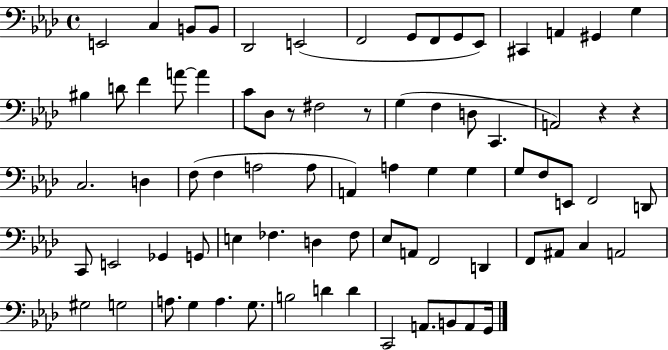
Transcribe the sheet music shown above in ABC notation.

X:1
T:
M:C
L:1/8
K:Ab clef=bass
=E,,4 C,2 =B,, =B,, | D,,4 (=E,,4 | F,,4 G,, F,, G,, E,,) | ^C,,2 =A,,2 ^G,,2 =G,2 |
^B,2 =D F2 =A- =A2 | C D, z ^F,4 z | (G,2 F,2 =D, C,,3 | =A,,4) z2 z2 |
C,6 =D,2 | (F, F,2 =A,4 =A, | =A,,2) =A,2 G,2 G,2 | G, F, =E,, F,,4 =D,, |
C,, =E,,4 _G,,2 =G,, | =E,2 _F,3 =D,2 _F, | E, =A,, F,,4 =D,,2 | F,, ^A,, C,2 =A,,4 |
^G,4 =G,4 | =A,3/2 G,2 =A,3 G,3/2 | =B,4 =D2 =D2 | C,,4 =A,,3/2 =B,, =A,, G,,/2 |]